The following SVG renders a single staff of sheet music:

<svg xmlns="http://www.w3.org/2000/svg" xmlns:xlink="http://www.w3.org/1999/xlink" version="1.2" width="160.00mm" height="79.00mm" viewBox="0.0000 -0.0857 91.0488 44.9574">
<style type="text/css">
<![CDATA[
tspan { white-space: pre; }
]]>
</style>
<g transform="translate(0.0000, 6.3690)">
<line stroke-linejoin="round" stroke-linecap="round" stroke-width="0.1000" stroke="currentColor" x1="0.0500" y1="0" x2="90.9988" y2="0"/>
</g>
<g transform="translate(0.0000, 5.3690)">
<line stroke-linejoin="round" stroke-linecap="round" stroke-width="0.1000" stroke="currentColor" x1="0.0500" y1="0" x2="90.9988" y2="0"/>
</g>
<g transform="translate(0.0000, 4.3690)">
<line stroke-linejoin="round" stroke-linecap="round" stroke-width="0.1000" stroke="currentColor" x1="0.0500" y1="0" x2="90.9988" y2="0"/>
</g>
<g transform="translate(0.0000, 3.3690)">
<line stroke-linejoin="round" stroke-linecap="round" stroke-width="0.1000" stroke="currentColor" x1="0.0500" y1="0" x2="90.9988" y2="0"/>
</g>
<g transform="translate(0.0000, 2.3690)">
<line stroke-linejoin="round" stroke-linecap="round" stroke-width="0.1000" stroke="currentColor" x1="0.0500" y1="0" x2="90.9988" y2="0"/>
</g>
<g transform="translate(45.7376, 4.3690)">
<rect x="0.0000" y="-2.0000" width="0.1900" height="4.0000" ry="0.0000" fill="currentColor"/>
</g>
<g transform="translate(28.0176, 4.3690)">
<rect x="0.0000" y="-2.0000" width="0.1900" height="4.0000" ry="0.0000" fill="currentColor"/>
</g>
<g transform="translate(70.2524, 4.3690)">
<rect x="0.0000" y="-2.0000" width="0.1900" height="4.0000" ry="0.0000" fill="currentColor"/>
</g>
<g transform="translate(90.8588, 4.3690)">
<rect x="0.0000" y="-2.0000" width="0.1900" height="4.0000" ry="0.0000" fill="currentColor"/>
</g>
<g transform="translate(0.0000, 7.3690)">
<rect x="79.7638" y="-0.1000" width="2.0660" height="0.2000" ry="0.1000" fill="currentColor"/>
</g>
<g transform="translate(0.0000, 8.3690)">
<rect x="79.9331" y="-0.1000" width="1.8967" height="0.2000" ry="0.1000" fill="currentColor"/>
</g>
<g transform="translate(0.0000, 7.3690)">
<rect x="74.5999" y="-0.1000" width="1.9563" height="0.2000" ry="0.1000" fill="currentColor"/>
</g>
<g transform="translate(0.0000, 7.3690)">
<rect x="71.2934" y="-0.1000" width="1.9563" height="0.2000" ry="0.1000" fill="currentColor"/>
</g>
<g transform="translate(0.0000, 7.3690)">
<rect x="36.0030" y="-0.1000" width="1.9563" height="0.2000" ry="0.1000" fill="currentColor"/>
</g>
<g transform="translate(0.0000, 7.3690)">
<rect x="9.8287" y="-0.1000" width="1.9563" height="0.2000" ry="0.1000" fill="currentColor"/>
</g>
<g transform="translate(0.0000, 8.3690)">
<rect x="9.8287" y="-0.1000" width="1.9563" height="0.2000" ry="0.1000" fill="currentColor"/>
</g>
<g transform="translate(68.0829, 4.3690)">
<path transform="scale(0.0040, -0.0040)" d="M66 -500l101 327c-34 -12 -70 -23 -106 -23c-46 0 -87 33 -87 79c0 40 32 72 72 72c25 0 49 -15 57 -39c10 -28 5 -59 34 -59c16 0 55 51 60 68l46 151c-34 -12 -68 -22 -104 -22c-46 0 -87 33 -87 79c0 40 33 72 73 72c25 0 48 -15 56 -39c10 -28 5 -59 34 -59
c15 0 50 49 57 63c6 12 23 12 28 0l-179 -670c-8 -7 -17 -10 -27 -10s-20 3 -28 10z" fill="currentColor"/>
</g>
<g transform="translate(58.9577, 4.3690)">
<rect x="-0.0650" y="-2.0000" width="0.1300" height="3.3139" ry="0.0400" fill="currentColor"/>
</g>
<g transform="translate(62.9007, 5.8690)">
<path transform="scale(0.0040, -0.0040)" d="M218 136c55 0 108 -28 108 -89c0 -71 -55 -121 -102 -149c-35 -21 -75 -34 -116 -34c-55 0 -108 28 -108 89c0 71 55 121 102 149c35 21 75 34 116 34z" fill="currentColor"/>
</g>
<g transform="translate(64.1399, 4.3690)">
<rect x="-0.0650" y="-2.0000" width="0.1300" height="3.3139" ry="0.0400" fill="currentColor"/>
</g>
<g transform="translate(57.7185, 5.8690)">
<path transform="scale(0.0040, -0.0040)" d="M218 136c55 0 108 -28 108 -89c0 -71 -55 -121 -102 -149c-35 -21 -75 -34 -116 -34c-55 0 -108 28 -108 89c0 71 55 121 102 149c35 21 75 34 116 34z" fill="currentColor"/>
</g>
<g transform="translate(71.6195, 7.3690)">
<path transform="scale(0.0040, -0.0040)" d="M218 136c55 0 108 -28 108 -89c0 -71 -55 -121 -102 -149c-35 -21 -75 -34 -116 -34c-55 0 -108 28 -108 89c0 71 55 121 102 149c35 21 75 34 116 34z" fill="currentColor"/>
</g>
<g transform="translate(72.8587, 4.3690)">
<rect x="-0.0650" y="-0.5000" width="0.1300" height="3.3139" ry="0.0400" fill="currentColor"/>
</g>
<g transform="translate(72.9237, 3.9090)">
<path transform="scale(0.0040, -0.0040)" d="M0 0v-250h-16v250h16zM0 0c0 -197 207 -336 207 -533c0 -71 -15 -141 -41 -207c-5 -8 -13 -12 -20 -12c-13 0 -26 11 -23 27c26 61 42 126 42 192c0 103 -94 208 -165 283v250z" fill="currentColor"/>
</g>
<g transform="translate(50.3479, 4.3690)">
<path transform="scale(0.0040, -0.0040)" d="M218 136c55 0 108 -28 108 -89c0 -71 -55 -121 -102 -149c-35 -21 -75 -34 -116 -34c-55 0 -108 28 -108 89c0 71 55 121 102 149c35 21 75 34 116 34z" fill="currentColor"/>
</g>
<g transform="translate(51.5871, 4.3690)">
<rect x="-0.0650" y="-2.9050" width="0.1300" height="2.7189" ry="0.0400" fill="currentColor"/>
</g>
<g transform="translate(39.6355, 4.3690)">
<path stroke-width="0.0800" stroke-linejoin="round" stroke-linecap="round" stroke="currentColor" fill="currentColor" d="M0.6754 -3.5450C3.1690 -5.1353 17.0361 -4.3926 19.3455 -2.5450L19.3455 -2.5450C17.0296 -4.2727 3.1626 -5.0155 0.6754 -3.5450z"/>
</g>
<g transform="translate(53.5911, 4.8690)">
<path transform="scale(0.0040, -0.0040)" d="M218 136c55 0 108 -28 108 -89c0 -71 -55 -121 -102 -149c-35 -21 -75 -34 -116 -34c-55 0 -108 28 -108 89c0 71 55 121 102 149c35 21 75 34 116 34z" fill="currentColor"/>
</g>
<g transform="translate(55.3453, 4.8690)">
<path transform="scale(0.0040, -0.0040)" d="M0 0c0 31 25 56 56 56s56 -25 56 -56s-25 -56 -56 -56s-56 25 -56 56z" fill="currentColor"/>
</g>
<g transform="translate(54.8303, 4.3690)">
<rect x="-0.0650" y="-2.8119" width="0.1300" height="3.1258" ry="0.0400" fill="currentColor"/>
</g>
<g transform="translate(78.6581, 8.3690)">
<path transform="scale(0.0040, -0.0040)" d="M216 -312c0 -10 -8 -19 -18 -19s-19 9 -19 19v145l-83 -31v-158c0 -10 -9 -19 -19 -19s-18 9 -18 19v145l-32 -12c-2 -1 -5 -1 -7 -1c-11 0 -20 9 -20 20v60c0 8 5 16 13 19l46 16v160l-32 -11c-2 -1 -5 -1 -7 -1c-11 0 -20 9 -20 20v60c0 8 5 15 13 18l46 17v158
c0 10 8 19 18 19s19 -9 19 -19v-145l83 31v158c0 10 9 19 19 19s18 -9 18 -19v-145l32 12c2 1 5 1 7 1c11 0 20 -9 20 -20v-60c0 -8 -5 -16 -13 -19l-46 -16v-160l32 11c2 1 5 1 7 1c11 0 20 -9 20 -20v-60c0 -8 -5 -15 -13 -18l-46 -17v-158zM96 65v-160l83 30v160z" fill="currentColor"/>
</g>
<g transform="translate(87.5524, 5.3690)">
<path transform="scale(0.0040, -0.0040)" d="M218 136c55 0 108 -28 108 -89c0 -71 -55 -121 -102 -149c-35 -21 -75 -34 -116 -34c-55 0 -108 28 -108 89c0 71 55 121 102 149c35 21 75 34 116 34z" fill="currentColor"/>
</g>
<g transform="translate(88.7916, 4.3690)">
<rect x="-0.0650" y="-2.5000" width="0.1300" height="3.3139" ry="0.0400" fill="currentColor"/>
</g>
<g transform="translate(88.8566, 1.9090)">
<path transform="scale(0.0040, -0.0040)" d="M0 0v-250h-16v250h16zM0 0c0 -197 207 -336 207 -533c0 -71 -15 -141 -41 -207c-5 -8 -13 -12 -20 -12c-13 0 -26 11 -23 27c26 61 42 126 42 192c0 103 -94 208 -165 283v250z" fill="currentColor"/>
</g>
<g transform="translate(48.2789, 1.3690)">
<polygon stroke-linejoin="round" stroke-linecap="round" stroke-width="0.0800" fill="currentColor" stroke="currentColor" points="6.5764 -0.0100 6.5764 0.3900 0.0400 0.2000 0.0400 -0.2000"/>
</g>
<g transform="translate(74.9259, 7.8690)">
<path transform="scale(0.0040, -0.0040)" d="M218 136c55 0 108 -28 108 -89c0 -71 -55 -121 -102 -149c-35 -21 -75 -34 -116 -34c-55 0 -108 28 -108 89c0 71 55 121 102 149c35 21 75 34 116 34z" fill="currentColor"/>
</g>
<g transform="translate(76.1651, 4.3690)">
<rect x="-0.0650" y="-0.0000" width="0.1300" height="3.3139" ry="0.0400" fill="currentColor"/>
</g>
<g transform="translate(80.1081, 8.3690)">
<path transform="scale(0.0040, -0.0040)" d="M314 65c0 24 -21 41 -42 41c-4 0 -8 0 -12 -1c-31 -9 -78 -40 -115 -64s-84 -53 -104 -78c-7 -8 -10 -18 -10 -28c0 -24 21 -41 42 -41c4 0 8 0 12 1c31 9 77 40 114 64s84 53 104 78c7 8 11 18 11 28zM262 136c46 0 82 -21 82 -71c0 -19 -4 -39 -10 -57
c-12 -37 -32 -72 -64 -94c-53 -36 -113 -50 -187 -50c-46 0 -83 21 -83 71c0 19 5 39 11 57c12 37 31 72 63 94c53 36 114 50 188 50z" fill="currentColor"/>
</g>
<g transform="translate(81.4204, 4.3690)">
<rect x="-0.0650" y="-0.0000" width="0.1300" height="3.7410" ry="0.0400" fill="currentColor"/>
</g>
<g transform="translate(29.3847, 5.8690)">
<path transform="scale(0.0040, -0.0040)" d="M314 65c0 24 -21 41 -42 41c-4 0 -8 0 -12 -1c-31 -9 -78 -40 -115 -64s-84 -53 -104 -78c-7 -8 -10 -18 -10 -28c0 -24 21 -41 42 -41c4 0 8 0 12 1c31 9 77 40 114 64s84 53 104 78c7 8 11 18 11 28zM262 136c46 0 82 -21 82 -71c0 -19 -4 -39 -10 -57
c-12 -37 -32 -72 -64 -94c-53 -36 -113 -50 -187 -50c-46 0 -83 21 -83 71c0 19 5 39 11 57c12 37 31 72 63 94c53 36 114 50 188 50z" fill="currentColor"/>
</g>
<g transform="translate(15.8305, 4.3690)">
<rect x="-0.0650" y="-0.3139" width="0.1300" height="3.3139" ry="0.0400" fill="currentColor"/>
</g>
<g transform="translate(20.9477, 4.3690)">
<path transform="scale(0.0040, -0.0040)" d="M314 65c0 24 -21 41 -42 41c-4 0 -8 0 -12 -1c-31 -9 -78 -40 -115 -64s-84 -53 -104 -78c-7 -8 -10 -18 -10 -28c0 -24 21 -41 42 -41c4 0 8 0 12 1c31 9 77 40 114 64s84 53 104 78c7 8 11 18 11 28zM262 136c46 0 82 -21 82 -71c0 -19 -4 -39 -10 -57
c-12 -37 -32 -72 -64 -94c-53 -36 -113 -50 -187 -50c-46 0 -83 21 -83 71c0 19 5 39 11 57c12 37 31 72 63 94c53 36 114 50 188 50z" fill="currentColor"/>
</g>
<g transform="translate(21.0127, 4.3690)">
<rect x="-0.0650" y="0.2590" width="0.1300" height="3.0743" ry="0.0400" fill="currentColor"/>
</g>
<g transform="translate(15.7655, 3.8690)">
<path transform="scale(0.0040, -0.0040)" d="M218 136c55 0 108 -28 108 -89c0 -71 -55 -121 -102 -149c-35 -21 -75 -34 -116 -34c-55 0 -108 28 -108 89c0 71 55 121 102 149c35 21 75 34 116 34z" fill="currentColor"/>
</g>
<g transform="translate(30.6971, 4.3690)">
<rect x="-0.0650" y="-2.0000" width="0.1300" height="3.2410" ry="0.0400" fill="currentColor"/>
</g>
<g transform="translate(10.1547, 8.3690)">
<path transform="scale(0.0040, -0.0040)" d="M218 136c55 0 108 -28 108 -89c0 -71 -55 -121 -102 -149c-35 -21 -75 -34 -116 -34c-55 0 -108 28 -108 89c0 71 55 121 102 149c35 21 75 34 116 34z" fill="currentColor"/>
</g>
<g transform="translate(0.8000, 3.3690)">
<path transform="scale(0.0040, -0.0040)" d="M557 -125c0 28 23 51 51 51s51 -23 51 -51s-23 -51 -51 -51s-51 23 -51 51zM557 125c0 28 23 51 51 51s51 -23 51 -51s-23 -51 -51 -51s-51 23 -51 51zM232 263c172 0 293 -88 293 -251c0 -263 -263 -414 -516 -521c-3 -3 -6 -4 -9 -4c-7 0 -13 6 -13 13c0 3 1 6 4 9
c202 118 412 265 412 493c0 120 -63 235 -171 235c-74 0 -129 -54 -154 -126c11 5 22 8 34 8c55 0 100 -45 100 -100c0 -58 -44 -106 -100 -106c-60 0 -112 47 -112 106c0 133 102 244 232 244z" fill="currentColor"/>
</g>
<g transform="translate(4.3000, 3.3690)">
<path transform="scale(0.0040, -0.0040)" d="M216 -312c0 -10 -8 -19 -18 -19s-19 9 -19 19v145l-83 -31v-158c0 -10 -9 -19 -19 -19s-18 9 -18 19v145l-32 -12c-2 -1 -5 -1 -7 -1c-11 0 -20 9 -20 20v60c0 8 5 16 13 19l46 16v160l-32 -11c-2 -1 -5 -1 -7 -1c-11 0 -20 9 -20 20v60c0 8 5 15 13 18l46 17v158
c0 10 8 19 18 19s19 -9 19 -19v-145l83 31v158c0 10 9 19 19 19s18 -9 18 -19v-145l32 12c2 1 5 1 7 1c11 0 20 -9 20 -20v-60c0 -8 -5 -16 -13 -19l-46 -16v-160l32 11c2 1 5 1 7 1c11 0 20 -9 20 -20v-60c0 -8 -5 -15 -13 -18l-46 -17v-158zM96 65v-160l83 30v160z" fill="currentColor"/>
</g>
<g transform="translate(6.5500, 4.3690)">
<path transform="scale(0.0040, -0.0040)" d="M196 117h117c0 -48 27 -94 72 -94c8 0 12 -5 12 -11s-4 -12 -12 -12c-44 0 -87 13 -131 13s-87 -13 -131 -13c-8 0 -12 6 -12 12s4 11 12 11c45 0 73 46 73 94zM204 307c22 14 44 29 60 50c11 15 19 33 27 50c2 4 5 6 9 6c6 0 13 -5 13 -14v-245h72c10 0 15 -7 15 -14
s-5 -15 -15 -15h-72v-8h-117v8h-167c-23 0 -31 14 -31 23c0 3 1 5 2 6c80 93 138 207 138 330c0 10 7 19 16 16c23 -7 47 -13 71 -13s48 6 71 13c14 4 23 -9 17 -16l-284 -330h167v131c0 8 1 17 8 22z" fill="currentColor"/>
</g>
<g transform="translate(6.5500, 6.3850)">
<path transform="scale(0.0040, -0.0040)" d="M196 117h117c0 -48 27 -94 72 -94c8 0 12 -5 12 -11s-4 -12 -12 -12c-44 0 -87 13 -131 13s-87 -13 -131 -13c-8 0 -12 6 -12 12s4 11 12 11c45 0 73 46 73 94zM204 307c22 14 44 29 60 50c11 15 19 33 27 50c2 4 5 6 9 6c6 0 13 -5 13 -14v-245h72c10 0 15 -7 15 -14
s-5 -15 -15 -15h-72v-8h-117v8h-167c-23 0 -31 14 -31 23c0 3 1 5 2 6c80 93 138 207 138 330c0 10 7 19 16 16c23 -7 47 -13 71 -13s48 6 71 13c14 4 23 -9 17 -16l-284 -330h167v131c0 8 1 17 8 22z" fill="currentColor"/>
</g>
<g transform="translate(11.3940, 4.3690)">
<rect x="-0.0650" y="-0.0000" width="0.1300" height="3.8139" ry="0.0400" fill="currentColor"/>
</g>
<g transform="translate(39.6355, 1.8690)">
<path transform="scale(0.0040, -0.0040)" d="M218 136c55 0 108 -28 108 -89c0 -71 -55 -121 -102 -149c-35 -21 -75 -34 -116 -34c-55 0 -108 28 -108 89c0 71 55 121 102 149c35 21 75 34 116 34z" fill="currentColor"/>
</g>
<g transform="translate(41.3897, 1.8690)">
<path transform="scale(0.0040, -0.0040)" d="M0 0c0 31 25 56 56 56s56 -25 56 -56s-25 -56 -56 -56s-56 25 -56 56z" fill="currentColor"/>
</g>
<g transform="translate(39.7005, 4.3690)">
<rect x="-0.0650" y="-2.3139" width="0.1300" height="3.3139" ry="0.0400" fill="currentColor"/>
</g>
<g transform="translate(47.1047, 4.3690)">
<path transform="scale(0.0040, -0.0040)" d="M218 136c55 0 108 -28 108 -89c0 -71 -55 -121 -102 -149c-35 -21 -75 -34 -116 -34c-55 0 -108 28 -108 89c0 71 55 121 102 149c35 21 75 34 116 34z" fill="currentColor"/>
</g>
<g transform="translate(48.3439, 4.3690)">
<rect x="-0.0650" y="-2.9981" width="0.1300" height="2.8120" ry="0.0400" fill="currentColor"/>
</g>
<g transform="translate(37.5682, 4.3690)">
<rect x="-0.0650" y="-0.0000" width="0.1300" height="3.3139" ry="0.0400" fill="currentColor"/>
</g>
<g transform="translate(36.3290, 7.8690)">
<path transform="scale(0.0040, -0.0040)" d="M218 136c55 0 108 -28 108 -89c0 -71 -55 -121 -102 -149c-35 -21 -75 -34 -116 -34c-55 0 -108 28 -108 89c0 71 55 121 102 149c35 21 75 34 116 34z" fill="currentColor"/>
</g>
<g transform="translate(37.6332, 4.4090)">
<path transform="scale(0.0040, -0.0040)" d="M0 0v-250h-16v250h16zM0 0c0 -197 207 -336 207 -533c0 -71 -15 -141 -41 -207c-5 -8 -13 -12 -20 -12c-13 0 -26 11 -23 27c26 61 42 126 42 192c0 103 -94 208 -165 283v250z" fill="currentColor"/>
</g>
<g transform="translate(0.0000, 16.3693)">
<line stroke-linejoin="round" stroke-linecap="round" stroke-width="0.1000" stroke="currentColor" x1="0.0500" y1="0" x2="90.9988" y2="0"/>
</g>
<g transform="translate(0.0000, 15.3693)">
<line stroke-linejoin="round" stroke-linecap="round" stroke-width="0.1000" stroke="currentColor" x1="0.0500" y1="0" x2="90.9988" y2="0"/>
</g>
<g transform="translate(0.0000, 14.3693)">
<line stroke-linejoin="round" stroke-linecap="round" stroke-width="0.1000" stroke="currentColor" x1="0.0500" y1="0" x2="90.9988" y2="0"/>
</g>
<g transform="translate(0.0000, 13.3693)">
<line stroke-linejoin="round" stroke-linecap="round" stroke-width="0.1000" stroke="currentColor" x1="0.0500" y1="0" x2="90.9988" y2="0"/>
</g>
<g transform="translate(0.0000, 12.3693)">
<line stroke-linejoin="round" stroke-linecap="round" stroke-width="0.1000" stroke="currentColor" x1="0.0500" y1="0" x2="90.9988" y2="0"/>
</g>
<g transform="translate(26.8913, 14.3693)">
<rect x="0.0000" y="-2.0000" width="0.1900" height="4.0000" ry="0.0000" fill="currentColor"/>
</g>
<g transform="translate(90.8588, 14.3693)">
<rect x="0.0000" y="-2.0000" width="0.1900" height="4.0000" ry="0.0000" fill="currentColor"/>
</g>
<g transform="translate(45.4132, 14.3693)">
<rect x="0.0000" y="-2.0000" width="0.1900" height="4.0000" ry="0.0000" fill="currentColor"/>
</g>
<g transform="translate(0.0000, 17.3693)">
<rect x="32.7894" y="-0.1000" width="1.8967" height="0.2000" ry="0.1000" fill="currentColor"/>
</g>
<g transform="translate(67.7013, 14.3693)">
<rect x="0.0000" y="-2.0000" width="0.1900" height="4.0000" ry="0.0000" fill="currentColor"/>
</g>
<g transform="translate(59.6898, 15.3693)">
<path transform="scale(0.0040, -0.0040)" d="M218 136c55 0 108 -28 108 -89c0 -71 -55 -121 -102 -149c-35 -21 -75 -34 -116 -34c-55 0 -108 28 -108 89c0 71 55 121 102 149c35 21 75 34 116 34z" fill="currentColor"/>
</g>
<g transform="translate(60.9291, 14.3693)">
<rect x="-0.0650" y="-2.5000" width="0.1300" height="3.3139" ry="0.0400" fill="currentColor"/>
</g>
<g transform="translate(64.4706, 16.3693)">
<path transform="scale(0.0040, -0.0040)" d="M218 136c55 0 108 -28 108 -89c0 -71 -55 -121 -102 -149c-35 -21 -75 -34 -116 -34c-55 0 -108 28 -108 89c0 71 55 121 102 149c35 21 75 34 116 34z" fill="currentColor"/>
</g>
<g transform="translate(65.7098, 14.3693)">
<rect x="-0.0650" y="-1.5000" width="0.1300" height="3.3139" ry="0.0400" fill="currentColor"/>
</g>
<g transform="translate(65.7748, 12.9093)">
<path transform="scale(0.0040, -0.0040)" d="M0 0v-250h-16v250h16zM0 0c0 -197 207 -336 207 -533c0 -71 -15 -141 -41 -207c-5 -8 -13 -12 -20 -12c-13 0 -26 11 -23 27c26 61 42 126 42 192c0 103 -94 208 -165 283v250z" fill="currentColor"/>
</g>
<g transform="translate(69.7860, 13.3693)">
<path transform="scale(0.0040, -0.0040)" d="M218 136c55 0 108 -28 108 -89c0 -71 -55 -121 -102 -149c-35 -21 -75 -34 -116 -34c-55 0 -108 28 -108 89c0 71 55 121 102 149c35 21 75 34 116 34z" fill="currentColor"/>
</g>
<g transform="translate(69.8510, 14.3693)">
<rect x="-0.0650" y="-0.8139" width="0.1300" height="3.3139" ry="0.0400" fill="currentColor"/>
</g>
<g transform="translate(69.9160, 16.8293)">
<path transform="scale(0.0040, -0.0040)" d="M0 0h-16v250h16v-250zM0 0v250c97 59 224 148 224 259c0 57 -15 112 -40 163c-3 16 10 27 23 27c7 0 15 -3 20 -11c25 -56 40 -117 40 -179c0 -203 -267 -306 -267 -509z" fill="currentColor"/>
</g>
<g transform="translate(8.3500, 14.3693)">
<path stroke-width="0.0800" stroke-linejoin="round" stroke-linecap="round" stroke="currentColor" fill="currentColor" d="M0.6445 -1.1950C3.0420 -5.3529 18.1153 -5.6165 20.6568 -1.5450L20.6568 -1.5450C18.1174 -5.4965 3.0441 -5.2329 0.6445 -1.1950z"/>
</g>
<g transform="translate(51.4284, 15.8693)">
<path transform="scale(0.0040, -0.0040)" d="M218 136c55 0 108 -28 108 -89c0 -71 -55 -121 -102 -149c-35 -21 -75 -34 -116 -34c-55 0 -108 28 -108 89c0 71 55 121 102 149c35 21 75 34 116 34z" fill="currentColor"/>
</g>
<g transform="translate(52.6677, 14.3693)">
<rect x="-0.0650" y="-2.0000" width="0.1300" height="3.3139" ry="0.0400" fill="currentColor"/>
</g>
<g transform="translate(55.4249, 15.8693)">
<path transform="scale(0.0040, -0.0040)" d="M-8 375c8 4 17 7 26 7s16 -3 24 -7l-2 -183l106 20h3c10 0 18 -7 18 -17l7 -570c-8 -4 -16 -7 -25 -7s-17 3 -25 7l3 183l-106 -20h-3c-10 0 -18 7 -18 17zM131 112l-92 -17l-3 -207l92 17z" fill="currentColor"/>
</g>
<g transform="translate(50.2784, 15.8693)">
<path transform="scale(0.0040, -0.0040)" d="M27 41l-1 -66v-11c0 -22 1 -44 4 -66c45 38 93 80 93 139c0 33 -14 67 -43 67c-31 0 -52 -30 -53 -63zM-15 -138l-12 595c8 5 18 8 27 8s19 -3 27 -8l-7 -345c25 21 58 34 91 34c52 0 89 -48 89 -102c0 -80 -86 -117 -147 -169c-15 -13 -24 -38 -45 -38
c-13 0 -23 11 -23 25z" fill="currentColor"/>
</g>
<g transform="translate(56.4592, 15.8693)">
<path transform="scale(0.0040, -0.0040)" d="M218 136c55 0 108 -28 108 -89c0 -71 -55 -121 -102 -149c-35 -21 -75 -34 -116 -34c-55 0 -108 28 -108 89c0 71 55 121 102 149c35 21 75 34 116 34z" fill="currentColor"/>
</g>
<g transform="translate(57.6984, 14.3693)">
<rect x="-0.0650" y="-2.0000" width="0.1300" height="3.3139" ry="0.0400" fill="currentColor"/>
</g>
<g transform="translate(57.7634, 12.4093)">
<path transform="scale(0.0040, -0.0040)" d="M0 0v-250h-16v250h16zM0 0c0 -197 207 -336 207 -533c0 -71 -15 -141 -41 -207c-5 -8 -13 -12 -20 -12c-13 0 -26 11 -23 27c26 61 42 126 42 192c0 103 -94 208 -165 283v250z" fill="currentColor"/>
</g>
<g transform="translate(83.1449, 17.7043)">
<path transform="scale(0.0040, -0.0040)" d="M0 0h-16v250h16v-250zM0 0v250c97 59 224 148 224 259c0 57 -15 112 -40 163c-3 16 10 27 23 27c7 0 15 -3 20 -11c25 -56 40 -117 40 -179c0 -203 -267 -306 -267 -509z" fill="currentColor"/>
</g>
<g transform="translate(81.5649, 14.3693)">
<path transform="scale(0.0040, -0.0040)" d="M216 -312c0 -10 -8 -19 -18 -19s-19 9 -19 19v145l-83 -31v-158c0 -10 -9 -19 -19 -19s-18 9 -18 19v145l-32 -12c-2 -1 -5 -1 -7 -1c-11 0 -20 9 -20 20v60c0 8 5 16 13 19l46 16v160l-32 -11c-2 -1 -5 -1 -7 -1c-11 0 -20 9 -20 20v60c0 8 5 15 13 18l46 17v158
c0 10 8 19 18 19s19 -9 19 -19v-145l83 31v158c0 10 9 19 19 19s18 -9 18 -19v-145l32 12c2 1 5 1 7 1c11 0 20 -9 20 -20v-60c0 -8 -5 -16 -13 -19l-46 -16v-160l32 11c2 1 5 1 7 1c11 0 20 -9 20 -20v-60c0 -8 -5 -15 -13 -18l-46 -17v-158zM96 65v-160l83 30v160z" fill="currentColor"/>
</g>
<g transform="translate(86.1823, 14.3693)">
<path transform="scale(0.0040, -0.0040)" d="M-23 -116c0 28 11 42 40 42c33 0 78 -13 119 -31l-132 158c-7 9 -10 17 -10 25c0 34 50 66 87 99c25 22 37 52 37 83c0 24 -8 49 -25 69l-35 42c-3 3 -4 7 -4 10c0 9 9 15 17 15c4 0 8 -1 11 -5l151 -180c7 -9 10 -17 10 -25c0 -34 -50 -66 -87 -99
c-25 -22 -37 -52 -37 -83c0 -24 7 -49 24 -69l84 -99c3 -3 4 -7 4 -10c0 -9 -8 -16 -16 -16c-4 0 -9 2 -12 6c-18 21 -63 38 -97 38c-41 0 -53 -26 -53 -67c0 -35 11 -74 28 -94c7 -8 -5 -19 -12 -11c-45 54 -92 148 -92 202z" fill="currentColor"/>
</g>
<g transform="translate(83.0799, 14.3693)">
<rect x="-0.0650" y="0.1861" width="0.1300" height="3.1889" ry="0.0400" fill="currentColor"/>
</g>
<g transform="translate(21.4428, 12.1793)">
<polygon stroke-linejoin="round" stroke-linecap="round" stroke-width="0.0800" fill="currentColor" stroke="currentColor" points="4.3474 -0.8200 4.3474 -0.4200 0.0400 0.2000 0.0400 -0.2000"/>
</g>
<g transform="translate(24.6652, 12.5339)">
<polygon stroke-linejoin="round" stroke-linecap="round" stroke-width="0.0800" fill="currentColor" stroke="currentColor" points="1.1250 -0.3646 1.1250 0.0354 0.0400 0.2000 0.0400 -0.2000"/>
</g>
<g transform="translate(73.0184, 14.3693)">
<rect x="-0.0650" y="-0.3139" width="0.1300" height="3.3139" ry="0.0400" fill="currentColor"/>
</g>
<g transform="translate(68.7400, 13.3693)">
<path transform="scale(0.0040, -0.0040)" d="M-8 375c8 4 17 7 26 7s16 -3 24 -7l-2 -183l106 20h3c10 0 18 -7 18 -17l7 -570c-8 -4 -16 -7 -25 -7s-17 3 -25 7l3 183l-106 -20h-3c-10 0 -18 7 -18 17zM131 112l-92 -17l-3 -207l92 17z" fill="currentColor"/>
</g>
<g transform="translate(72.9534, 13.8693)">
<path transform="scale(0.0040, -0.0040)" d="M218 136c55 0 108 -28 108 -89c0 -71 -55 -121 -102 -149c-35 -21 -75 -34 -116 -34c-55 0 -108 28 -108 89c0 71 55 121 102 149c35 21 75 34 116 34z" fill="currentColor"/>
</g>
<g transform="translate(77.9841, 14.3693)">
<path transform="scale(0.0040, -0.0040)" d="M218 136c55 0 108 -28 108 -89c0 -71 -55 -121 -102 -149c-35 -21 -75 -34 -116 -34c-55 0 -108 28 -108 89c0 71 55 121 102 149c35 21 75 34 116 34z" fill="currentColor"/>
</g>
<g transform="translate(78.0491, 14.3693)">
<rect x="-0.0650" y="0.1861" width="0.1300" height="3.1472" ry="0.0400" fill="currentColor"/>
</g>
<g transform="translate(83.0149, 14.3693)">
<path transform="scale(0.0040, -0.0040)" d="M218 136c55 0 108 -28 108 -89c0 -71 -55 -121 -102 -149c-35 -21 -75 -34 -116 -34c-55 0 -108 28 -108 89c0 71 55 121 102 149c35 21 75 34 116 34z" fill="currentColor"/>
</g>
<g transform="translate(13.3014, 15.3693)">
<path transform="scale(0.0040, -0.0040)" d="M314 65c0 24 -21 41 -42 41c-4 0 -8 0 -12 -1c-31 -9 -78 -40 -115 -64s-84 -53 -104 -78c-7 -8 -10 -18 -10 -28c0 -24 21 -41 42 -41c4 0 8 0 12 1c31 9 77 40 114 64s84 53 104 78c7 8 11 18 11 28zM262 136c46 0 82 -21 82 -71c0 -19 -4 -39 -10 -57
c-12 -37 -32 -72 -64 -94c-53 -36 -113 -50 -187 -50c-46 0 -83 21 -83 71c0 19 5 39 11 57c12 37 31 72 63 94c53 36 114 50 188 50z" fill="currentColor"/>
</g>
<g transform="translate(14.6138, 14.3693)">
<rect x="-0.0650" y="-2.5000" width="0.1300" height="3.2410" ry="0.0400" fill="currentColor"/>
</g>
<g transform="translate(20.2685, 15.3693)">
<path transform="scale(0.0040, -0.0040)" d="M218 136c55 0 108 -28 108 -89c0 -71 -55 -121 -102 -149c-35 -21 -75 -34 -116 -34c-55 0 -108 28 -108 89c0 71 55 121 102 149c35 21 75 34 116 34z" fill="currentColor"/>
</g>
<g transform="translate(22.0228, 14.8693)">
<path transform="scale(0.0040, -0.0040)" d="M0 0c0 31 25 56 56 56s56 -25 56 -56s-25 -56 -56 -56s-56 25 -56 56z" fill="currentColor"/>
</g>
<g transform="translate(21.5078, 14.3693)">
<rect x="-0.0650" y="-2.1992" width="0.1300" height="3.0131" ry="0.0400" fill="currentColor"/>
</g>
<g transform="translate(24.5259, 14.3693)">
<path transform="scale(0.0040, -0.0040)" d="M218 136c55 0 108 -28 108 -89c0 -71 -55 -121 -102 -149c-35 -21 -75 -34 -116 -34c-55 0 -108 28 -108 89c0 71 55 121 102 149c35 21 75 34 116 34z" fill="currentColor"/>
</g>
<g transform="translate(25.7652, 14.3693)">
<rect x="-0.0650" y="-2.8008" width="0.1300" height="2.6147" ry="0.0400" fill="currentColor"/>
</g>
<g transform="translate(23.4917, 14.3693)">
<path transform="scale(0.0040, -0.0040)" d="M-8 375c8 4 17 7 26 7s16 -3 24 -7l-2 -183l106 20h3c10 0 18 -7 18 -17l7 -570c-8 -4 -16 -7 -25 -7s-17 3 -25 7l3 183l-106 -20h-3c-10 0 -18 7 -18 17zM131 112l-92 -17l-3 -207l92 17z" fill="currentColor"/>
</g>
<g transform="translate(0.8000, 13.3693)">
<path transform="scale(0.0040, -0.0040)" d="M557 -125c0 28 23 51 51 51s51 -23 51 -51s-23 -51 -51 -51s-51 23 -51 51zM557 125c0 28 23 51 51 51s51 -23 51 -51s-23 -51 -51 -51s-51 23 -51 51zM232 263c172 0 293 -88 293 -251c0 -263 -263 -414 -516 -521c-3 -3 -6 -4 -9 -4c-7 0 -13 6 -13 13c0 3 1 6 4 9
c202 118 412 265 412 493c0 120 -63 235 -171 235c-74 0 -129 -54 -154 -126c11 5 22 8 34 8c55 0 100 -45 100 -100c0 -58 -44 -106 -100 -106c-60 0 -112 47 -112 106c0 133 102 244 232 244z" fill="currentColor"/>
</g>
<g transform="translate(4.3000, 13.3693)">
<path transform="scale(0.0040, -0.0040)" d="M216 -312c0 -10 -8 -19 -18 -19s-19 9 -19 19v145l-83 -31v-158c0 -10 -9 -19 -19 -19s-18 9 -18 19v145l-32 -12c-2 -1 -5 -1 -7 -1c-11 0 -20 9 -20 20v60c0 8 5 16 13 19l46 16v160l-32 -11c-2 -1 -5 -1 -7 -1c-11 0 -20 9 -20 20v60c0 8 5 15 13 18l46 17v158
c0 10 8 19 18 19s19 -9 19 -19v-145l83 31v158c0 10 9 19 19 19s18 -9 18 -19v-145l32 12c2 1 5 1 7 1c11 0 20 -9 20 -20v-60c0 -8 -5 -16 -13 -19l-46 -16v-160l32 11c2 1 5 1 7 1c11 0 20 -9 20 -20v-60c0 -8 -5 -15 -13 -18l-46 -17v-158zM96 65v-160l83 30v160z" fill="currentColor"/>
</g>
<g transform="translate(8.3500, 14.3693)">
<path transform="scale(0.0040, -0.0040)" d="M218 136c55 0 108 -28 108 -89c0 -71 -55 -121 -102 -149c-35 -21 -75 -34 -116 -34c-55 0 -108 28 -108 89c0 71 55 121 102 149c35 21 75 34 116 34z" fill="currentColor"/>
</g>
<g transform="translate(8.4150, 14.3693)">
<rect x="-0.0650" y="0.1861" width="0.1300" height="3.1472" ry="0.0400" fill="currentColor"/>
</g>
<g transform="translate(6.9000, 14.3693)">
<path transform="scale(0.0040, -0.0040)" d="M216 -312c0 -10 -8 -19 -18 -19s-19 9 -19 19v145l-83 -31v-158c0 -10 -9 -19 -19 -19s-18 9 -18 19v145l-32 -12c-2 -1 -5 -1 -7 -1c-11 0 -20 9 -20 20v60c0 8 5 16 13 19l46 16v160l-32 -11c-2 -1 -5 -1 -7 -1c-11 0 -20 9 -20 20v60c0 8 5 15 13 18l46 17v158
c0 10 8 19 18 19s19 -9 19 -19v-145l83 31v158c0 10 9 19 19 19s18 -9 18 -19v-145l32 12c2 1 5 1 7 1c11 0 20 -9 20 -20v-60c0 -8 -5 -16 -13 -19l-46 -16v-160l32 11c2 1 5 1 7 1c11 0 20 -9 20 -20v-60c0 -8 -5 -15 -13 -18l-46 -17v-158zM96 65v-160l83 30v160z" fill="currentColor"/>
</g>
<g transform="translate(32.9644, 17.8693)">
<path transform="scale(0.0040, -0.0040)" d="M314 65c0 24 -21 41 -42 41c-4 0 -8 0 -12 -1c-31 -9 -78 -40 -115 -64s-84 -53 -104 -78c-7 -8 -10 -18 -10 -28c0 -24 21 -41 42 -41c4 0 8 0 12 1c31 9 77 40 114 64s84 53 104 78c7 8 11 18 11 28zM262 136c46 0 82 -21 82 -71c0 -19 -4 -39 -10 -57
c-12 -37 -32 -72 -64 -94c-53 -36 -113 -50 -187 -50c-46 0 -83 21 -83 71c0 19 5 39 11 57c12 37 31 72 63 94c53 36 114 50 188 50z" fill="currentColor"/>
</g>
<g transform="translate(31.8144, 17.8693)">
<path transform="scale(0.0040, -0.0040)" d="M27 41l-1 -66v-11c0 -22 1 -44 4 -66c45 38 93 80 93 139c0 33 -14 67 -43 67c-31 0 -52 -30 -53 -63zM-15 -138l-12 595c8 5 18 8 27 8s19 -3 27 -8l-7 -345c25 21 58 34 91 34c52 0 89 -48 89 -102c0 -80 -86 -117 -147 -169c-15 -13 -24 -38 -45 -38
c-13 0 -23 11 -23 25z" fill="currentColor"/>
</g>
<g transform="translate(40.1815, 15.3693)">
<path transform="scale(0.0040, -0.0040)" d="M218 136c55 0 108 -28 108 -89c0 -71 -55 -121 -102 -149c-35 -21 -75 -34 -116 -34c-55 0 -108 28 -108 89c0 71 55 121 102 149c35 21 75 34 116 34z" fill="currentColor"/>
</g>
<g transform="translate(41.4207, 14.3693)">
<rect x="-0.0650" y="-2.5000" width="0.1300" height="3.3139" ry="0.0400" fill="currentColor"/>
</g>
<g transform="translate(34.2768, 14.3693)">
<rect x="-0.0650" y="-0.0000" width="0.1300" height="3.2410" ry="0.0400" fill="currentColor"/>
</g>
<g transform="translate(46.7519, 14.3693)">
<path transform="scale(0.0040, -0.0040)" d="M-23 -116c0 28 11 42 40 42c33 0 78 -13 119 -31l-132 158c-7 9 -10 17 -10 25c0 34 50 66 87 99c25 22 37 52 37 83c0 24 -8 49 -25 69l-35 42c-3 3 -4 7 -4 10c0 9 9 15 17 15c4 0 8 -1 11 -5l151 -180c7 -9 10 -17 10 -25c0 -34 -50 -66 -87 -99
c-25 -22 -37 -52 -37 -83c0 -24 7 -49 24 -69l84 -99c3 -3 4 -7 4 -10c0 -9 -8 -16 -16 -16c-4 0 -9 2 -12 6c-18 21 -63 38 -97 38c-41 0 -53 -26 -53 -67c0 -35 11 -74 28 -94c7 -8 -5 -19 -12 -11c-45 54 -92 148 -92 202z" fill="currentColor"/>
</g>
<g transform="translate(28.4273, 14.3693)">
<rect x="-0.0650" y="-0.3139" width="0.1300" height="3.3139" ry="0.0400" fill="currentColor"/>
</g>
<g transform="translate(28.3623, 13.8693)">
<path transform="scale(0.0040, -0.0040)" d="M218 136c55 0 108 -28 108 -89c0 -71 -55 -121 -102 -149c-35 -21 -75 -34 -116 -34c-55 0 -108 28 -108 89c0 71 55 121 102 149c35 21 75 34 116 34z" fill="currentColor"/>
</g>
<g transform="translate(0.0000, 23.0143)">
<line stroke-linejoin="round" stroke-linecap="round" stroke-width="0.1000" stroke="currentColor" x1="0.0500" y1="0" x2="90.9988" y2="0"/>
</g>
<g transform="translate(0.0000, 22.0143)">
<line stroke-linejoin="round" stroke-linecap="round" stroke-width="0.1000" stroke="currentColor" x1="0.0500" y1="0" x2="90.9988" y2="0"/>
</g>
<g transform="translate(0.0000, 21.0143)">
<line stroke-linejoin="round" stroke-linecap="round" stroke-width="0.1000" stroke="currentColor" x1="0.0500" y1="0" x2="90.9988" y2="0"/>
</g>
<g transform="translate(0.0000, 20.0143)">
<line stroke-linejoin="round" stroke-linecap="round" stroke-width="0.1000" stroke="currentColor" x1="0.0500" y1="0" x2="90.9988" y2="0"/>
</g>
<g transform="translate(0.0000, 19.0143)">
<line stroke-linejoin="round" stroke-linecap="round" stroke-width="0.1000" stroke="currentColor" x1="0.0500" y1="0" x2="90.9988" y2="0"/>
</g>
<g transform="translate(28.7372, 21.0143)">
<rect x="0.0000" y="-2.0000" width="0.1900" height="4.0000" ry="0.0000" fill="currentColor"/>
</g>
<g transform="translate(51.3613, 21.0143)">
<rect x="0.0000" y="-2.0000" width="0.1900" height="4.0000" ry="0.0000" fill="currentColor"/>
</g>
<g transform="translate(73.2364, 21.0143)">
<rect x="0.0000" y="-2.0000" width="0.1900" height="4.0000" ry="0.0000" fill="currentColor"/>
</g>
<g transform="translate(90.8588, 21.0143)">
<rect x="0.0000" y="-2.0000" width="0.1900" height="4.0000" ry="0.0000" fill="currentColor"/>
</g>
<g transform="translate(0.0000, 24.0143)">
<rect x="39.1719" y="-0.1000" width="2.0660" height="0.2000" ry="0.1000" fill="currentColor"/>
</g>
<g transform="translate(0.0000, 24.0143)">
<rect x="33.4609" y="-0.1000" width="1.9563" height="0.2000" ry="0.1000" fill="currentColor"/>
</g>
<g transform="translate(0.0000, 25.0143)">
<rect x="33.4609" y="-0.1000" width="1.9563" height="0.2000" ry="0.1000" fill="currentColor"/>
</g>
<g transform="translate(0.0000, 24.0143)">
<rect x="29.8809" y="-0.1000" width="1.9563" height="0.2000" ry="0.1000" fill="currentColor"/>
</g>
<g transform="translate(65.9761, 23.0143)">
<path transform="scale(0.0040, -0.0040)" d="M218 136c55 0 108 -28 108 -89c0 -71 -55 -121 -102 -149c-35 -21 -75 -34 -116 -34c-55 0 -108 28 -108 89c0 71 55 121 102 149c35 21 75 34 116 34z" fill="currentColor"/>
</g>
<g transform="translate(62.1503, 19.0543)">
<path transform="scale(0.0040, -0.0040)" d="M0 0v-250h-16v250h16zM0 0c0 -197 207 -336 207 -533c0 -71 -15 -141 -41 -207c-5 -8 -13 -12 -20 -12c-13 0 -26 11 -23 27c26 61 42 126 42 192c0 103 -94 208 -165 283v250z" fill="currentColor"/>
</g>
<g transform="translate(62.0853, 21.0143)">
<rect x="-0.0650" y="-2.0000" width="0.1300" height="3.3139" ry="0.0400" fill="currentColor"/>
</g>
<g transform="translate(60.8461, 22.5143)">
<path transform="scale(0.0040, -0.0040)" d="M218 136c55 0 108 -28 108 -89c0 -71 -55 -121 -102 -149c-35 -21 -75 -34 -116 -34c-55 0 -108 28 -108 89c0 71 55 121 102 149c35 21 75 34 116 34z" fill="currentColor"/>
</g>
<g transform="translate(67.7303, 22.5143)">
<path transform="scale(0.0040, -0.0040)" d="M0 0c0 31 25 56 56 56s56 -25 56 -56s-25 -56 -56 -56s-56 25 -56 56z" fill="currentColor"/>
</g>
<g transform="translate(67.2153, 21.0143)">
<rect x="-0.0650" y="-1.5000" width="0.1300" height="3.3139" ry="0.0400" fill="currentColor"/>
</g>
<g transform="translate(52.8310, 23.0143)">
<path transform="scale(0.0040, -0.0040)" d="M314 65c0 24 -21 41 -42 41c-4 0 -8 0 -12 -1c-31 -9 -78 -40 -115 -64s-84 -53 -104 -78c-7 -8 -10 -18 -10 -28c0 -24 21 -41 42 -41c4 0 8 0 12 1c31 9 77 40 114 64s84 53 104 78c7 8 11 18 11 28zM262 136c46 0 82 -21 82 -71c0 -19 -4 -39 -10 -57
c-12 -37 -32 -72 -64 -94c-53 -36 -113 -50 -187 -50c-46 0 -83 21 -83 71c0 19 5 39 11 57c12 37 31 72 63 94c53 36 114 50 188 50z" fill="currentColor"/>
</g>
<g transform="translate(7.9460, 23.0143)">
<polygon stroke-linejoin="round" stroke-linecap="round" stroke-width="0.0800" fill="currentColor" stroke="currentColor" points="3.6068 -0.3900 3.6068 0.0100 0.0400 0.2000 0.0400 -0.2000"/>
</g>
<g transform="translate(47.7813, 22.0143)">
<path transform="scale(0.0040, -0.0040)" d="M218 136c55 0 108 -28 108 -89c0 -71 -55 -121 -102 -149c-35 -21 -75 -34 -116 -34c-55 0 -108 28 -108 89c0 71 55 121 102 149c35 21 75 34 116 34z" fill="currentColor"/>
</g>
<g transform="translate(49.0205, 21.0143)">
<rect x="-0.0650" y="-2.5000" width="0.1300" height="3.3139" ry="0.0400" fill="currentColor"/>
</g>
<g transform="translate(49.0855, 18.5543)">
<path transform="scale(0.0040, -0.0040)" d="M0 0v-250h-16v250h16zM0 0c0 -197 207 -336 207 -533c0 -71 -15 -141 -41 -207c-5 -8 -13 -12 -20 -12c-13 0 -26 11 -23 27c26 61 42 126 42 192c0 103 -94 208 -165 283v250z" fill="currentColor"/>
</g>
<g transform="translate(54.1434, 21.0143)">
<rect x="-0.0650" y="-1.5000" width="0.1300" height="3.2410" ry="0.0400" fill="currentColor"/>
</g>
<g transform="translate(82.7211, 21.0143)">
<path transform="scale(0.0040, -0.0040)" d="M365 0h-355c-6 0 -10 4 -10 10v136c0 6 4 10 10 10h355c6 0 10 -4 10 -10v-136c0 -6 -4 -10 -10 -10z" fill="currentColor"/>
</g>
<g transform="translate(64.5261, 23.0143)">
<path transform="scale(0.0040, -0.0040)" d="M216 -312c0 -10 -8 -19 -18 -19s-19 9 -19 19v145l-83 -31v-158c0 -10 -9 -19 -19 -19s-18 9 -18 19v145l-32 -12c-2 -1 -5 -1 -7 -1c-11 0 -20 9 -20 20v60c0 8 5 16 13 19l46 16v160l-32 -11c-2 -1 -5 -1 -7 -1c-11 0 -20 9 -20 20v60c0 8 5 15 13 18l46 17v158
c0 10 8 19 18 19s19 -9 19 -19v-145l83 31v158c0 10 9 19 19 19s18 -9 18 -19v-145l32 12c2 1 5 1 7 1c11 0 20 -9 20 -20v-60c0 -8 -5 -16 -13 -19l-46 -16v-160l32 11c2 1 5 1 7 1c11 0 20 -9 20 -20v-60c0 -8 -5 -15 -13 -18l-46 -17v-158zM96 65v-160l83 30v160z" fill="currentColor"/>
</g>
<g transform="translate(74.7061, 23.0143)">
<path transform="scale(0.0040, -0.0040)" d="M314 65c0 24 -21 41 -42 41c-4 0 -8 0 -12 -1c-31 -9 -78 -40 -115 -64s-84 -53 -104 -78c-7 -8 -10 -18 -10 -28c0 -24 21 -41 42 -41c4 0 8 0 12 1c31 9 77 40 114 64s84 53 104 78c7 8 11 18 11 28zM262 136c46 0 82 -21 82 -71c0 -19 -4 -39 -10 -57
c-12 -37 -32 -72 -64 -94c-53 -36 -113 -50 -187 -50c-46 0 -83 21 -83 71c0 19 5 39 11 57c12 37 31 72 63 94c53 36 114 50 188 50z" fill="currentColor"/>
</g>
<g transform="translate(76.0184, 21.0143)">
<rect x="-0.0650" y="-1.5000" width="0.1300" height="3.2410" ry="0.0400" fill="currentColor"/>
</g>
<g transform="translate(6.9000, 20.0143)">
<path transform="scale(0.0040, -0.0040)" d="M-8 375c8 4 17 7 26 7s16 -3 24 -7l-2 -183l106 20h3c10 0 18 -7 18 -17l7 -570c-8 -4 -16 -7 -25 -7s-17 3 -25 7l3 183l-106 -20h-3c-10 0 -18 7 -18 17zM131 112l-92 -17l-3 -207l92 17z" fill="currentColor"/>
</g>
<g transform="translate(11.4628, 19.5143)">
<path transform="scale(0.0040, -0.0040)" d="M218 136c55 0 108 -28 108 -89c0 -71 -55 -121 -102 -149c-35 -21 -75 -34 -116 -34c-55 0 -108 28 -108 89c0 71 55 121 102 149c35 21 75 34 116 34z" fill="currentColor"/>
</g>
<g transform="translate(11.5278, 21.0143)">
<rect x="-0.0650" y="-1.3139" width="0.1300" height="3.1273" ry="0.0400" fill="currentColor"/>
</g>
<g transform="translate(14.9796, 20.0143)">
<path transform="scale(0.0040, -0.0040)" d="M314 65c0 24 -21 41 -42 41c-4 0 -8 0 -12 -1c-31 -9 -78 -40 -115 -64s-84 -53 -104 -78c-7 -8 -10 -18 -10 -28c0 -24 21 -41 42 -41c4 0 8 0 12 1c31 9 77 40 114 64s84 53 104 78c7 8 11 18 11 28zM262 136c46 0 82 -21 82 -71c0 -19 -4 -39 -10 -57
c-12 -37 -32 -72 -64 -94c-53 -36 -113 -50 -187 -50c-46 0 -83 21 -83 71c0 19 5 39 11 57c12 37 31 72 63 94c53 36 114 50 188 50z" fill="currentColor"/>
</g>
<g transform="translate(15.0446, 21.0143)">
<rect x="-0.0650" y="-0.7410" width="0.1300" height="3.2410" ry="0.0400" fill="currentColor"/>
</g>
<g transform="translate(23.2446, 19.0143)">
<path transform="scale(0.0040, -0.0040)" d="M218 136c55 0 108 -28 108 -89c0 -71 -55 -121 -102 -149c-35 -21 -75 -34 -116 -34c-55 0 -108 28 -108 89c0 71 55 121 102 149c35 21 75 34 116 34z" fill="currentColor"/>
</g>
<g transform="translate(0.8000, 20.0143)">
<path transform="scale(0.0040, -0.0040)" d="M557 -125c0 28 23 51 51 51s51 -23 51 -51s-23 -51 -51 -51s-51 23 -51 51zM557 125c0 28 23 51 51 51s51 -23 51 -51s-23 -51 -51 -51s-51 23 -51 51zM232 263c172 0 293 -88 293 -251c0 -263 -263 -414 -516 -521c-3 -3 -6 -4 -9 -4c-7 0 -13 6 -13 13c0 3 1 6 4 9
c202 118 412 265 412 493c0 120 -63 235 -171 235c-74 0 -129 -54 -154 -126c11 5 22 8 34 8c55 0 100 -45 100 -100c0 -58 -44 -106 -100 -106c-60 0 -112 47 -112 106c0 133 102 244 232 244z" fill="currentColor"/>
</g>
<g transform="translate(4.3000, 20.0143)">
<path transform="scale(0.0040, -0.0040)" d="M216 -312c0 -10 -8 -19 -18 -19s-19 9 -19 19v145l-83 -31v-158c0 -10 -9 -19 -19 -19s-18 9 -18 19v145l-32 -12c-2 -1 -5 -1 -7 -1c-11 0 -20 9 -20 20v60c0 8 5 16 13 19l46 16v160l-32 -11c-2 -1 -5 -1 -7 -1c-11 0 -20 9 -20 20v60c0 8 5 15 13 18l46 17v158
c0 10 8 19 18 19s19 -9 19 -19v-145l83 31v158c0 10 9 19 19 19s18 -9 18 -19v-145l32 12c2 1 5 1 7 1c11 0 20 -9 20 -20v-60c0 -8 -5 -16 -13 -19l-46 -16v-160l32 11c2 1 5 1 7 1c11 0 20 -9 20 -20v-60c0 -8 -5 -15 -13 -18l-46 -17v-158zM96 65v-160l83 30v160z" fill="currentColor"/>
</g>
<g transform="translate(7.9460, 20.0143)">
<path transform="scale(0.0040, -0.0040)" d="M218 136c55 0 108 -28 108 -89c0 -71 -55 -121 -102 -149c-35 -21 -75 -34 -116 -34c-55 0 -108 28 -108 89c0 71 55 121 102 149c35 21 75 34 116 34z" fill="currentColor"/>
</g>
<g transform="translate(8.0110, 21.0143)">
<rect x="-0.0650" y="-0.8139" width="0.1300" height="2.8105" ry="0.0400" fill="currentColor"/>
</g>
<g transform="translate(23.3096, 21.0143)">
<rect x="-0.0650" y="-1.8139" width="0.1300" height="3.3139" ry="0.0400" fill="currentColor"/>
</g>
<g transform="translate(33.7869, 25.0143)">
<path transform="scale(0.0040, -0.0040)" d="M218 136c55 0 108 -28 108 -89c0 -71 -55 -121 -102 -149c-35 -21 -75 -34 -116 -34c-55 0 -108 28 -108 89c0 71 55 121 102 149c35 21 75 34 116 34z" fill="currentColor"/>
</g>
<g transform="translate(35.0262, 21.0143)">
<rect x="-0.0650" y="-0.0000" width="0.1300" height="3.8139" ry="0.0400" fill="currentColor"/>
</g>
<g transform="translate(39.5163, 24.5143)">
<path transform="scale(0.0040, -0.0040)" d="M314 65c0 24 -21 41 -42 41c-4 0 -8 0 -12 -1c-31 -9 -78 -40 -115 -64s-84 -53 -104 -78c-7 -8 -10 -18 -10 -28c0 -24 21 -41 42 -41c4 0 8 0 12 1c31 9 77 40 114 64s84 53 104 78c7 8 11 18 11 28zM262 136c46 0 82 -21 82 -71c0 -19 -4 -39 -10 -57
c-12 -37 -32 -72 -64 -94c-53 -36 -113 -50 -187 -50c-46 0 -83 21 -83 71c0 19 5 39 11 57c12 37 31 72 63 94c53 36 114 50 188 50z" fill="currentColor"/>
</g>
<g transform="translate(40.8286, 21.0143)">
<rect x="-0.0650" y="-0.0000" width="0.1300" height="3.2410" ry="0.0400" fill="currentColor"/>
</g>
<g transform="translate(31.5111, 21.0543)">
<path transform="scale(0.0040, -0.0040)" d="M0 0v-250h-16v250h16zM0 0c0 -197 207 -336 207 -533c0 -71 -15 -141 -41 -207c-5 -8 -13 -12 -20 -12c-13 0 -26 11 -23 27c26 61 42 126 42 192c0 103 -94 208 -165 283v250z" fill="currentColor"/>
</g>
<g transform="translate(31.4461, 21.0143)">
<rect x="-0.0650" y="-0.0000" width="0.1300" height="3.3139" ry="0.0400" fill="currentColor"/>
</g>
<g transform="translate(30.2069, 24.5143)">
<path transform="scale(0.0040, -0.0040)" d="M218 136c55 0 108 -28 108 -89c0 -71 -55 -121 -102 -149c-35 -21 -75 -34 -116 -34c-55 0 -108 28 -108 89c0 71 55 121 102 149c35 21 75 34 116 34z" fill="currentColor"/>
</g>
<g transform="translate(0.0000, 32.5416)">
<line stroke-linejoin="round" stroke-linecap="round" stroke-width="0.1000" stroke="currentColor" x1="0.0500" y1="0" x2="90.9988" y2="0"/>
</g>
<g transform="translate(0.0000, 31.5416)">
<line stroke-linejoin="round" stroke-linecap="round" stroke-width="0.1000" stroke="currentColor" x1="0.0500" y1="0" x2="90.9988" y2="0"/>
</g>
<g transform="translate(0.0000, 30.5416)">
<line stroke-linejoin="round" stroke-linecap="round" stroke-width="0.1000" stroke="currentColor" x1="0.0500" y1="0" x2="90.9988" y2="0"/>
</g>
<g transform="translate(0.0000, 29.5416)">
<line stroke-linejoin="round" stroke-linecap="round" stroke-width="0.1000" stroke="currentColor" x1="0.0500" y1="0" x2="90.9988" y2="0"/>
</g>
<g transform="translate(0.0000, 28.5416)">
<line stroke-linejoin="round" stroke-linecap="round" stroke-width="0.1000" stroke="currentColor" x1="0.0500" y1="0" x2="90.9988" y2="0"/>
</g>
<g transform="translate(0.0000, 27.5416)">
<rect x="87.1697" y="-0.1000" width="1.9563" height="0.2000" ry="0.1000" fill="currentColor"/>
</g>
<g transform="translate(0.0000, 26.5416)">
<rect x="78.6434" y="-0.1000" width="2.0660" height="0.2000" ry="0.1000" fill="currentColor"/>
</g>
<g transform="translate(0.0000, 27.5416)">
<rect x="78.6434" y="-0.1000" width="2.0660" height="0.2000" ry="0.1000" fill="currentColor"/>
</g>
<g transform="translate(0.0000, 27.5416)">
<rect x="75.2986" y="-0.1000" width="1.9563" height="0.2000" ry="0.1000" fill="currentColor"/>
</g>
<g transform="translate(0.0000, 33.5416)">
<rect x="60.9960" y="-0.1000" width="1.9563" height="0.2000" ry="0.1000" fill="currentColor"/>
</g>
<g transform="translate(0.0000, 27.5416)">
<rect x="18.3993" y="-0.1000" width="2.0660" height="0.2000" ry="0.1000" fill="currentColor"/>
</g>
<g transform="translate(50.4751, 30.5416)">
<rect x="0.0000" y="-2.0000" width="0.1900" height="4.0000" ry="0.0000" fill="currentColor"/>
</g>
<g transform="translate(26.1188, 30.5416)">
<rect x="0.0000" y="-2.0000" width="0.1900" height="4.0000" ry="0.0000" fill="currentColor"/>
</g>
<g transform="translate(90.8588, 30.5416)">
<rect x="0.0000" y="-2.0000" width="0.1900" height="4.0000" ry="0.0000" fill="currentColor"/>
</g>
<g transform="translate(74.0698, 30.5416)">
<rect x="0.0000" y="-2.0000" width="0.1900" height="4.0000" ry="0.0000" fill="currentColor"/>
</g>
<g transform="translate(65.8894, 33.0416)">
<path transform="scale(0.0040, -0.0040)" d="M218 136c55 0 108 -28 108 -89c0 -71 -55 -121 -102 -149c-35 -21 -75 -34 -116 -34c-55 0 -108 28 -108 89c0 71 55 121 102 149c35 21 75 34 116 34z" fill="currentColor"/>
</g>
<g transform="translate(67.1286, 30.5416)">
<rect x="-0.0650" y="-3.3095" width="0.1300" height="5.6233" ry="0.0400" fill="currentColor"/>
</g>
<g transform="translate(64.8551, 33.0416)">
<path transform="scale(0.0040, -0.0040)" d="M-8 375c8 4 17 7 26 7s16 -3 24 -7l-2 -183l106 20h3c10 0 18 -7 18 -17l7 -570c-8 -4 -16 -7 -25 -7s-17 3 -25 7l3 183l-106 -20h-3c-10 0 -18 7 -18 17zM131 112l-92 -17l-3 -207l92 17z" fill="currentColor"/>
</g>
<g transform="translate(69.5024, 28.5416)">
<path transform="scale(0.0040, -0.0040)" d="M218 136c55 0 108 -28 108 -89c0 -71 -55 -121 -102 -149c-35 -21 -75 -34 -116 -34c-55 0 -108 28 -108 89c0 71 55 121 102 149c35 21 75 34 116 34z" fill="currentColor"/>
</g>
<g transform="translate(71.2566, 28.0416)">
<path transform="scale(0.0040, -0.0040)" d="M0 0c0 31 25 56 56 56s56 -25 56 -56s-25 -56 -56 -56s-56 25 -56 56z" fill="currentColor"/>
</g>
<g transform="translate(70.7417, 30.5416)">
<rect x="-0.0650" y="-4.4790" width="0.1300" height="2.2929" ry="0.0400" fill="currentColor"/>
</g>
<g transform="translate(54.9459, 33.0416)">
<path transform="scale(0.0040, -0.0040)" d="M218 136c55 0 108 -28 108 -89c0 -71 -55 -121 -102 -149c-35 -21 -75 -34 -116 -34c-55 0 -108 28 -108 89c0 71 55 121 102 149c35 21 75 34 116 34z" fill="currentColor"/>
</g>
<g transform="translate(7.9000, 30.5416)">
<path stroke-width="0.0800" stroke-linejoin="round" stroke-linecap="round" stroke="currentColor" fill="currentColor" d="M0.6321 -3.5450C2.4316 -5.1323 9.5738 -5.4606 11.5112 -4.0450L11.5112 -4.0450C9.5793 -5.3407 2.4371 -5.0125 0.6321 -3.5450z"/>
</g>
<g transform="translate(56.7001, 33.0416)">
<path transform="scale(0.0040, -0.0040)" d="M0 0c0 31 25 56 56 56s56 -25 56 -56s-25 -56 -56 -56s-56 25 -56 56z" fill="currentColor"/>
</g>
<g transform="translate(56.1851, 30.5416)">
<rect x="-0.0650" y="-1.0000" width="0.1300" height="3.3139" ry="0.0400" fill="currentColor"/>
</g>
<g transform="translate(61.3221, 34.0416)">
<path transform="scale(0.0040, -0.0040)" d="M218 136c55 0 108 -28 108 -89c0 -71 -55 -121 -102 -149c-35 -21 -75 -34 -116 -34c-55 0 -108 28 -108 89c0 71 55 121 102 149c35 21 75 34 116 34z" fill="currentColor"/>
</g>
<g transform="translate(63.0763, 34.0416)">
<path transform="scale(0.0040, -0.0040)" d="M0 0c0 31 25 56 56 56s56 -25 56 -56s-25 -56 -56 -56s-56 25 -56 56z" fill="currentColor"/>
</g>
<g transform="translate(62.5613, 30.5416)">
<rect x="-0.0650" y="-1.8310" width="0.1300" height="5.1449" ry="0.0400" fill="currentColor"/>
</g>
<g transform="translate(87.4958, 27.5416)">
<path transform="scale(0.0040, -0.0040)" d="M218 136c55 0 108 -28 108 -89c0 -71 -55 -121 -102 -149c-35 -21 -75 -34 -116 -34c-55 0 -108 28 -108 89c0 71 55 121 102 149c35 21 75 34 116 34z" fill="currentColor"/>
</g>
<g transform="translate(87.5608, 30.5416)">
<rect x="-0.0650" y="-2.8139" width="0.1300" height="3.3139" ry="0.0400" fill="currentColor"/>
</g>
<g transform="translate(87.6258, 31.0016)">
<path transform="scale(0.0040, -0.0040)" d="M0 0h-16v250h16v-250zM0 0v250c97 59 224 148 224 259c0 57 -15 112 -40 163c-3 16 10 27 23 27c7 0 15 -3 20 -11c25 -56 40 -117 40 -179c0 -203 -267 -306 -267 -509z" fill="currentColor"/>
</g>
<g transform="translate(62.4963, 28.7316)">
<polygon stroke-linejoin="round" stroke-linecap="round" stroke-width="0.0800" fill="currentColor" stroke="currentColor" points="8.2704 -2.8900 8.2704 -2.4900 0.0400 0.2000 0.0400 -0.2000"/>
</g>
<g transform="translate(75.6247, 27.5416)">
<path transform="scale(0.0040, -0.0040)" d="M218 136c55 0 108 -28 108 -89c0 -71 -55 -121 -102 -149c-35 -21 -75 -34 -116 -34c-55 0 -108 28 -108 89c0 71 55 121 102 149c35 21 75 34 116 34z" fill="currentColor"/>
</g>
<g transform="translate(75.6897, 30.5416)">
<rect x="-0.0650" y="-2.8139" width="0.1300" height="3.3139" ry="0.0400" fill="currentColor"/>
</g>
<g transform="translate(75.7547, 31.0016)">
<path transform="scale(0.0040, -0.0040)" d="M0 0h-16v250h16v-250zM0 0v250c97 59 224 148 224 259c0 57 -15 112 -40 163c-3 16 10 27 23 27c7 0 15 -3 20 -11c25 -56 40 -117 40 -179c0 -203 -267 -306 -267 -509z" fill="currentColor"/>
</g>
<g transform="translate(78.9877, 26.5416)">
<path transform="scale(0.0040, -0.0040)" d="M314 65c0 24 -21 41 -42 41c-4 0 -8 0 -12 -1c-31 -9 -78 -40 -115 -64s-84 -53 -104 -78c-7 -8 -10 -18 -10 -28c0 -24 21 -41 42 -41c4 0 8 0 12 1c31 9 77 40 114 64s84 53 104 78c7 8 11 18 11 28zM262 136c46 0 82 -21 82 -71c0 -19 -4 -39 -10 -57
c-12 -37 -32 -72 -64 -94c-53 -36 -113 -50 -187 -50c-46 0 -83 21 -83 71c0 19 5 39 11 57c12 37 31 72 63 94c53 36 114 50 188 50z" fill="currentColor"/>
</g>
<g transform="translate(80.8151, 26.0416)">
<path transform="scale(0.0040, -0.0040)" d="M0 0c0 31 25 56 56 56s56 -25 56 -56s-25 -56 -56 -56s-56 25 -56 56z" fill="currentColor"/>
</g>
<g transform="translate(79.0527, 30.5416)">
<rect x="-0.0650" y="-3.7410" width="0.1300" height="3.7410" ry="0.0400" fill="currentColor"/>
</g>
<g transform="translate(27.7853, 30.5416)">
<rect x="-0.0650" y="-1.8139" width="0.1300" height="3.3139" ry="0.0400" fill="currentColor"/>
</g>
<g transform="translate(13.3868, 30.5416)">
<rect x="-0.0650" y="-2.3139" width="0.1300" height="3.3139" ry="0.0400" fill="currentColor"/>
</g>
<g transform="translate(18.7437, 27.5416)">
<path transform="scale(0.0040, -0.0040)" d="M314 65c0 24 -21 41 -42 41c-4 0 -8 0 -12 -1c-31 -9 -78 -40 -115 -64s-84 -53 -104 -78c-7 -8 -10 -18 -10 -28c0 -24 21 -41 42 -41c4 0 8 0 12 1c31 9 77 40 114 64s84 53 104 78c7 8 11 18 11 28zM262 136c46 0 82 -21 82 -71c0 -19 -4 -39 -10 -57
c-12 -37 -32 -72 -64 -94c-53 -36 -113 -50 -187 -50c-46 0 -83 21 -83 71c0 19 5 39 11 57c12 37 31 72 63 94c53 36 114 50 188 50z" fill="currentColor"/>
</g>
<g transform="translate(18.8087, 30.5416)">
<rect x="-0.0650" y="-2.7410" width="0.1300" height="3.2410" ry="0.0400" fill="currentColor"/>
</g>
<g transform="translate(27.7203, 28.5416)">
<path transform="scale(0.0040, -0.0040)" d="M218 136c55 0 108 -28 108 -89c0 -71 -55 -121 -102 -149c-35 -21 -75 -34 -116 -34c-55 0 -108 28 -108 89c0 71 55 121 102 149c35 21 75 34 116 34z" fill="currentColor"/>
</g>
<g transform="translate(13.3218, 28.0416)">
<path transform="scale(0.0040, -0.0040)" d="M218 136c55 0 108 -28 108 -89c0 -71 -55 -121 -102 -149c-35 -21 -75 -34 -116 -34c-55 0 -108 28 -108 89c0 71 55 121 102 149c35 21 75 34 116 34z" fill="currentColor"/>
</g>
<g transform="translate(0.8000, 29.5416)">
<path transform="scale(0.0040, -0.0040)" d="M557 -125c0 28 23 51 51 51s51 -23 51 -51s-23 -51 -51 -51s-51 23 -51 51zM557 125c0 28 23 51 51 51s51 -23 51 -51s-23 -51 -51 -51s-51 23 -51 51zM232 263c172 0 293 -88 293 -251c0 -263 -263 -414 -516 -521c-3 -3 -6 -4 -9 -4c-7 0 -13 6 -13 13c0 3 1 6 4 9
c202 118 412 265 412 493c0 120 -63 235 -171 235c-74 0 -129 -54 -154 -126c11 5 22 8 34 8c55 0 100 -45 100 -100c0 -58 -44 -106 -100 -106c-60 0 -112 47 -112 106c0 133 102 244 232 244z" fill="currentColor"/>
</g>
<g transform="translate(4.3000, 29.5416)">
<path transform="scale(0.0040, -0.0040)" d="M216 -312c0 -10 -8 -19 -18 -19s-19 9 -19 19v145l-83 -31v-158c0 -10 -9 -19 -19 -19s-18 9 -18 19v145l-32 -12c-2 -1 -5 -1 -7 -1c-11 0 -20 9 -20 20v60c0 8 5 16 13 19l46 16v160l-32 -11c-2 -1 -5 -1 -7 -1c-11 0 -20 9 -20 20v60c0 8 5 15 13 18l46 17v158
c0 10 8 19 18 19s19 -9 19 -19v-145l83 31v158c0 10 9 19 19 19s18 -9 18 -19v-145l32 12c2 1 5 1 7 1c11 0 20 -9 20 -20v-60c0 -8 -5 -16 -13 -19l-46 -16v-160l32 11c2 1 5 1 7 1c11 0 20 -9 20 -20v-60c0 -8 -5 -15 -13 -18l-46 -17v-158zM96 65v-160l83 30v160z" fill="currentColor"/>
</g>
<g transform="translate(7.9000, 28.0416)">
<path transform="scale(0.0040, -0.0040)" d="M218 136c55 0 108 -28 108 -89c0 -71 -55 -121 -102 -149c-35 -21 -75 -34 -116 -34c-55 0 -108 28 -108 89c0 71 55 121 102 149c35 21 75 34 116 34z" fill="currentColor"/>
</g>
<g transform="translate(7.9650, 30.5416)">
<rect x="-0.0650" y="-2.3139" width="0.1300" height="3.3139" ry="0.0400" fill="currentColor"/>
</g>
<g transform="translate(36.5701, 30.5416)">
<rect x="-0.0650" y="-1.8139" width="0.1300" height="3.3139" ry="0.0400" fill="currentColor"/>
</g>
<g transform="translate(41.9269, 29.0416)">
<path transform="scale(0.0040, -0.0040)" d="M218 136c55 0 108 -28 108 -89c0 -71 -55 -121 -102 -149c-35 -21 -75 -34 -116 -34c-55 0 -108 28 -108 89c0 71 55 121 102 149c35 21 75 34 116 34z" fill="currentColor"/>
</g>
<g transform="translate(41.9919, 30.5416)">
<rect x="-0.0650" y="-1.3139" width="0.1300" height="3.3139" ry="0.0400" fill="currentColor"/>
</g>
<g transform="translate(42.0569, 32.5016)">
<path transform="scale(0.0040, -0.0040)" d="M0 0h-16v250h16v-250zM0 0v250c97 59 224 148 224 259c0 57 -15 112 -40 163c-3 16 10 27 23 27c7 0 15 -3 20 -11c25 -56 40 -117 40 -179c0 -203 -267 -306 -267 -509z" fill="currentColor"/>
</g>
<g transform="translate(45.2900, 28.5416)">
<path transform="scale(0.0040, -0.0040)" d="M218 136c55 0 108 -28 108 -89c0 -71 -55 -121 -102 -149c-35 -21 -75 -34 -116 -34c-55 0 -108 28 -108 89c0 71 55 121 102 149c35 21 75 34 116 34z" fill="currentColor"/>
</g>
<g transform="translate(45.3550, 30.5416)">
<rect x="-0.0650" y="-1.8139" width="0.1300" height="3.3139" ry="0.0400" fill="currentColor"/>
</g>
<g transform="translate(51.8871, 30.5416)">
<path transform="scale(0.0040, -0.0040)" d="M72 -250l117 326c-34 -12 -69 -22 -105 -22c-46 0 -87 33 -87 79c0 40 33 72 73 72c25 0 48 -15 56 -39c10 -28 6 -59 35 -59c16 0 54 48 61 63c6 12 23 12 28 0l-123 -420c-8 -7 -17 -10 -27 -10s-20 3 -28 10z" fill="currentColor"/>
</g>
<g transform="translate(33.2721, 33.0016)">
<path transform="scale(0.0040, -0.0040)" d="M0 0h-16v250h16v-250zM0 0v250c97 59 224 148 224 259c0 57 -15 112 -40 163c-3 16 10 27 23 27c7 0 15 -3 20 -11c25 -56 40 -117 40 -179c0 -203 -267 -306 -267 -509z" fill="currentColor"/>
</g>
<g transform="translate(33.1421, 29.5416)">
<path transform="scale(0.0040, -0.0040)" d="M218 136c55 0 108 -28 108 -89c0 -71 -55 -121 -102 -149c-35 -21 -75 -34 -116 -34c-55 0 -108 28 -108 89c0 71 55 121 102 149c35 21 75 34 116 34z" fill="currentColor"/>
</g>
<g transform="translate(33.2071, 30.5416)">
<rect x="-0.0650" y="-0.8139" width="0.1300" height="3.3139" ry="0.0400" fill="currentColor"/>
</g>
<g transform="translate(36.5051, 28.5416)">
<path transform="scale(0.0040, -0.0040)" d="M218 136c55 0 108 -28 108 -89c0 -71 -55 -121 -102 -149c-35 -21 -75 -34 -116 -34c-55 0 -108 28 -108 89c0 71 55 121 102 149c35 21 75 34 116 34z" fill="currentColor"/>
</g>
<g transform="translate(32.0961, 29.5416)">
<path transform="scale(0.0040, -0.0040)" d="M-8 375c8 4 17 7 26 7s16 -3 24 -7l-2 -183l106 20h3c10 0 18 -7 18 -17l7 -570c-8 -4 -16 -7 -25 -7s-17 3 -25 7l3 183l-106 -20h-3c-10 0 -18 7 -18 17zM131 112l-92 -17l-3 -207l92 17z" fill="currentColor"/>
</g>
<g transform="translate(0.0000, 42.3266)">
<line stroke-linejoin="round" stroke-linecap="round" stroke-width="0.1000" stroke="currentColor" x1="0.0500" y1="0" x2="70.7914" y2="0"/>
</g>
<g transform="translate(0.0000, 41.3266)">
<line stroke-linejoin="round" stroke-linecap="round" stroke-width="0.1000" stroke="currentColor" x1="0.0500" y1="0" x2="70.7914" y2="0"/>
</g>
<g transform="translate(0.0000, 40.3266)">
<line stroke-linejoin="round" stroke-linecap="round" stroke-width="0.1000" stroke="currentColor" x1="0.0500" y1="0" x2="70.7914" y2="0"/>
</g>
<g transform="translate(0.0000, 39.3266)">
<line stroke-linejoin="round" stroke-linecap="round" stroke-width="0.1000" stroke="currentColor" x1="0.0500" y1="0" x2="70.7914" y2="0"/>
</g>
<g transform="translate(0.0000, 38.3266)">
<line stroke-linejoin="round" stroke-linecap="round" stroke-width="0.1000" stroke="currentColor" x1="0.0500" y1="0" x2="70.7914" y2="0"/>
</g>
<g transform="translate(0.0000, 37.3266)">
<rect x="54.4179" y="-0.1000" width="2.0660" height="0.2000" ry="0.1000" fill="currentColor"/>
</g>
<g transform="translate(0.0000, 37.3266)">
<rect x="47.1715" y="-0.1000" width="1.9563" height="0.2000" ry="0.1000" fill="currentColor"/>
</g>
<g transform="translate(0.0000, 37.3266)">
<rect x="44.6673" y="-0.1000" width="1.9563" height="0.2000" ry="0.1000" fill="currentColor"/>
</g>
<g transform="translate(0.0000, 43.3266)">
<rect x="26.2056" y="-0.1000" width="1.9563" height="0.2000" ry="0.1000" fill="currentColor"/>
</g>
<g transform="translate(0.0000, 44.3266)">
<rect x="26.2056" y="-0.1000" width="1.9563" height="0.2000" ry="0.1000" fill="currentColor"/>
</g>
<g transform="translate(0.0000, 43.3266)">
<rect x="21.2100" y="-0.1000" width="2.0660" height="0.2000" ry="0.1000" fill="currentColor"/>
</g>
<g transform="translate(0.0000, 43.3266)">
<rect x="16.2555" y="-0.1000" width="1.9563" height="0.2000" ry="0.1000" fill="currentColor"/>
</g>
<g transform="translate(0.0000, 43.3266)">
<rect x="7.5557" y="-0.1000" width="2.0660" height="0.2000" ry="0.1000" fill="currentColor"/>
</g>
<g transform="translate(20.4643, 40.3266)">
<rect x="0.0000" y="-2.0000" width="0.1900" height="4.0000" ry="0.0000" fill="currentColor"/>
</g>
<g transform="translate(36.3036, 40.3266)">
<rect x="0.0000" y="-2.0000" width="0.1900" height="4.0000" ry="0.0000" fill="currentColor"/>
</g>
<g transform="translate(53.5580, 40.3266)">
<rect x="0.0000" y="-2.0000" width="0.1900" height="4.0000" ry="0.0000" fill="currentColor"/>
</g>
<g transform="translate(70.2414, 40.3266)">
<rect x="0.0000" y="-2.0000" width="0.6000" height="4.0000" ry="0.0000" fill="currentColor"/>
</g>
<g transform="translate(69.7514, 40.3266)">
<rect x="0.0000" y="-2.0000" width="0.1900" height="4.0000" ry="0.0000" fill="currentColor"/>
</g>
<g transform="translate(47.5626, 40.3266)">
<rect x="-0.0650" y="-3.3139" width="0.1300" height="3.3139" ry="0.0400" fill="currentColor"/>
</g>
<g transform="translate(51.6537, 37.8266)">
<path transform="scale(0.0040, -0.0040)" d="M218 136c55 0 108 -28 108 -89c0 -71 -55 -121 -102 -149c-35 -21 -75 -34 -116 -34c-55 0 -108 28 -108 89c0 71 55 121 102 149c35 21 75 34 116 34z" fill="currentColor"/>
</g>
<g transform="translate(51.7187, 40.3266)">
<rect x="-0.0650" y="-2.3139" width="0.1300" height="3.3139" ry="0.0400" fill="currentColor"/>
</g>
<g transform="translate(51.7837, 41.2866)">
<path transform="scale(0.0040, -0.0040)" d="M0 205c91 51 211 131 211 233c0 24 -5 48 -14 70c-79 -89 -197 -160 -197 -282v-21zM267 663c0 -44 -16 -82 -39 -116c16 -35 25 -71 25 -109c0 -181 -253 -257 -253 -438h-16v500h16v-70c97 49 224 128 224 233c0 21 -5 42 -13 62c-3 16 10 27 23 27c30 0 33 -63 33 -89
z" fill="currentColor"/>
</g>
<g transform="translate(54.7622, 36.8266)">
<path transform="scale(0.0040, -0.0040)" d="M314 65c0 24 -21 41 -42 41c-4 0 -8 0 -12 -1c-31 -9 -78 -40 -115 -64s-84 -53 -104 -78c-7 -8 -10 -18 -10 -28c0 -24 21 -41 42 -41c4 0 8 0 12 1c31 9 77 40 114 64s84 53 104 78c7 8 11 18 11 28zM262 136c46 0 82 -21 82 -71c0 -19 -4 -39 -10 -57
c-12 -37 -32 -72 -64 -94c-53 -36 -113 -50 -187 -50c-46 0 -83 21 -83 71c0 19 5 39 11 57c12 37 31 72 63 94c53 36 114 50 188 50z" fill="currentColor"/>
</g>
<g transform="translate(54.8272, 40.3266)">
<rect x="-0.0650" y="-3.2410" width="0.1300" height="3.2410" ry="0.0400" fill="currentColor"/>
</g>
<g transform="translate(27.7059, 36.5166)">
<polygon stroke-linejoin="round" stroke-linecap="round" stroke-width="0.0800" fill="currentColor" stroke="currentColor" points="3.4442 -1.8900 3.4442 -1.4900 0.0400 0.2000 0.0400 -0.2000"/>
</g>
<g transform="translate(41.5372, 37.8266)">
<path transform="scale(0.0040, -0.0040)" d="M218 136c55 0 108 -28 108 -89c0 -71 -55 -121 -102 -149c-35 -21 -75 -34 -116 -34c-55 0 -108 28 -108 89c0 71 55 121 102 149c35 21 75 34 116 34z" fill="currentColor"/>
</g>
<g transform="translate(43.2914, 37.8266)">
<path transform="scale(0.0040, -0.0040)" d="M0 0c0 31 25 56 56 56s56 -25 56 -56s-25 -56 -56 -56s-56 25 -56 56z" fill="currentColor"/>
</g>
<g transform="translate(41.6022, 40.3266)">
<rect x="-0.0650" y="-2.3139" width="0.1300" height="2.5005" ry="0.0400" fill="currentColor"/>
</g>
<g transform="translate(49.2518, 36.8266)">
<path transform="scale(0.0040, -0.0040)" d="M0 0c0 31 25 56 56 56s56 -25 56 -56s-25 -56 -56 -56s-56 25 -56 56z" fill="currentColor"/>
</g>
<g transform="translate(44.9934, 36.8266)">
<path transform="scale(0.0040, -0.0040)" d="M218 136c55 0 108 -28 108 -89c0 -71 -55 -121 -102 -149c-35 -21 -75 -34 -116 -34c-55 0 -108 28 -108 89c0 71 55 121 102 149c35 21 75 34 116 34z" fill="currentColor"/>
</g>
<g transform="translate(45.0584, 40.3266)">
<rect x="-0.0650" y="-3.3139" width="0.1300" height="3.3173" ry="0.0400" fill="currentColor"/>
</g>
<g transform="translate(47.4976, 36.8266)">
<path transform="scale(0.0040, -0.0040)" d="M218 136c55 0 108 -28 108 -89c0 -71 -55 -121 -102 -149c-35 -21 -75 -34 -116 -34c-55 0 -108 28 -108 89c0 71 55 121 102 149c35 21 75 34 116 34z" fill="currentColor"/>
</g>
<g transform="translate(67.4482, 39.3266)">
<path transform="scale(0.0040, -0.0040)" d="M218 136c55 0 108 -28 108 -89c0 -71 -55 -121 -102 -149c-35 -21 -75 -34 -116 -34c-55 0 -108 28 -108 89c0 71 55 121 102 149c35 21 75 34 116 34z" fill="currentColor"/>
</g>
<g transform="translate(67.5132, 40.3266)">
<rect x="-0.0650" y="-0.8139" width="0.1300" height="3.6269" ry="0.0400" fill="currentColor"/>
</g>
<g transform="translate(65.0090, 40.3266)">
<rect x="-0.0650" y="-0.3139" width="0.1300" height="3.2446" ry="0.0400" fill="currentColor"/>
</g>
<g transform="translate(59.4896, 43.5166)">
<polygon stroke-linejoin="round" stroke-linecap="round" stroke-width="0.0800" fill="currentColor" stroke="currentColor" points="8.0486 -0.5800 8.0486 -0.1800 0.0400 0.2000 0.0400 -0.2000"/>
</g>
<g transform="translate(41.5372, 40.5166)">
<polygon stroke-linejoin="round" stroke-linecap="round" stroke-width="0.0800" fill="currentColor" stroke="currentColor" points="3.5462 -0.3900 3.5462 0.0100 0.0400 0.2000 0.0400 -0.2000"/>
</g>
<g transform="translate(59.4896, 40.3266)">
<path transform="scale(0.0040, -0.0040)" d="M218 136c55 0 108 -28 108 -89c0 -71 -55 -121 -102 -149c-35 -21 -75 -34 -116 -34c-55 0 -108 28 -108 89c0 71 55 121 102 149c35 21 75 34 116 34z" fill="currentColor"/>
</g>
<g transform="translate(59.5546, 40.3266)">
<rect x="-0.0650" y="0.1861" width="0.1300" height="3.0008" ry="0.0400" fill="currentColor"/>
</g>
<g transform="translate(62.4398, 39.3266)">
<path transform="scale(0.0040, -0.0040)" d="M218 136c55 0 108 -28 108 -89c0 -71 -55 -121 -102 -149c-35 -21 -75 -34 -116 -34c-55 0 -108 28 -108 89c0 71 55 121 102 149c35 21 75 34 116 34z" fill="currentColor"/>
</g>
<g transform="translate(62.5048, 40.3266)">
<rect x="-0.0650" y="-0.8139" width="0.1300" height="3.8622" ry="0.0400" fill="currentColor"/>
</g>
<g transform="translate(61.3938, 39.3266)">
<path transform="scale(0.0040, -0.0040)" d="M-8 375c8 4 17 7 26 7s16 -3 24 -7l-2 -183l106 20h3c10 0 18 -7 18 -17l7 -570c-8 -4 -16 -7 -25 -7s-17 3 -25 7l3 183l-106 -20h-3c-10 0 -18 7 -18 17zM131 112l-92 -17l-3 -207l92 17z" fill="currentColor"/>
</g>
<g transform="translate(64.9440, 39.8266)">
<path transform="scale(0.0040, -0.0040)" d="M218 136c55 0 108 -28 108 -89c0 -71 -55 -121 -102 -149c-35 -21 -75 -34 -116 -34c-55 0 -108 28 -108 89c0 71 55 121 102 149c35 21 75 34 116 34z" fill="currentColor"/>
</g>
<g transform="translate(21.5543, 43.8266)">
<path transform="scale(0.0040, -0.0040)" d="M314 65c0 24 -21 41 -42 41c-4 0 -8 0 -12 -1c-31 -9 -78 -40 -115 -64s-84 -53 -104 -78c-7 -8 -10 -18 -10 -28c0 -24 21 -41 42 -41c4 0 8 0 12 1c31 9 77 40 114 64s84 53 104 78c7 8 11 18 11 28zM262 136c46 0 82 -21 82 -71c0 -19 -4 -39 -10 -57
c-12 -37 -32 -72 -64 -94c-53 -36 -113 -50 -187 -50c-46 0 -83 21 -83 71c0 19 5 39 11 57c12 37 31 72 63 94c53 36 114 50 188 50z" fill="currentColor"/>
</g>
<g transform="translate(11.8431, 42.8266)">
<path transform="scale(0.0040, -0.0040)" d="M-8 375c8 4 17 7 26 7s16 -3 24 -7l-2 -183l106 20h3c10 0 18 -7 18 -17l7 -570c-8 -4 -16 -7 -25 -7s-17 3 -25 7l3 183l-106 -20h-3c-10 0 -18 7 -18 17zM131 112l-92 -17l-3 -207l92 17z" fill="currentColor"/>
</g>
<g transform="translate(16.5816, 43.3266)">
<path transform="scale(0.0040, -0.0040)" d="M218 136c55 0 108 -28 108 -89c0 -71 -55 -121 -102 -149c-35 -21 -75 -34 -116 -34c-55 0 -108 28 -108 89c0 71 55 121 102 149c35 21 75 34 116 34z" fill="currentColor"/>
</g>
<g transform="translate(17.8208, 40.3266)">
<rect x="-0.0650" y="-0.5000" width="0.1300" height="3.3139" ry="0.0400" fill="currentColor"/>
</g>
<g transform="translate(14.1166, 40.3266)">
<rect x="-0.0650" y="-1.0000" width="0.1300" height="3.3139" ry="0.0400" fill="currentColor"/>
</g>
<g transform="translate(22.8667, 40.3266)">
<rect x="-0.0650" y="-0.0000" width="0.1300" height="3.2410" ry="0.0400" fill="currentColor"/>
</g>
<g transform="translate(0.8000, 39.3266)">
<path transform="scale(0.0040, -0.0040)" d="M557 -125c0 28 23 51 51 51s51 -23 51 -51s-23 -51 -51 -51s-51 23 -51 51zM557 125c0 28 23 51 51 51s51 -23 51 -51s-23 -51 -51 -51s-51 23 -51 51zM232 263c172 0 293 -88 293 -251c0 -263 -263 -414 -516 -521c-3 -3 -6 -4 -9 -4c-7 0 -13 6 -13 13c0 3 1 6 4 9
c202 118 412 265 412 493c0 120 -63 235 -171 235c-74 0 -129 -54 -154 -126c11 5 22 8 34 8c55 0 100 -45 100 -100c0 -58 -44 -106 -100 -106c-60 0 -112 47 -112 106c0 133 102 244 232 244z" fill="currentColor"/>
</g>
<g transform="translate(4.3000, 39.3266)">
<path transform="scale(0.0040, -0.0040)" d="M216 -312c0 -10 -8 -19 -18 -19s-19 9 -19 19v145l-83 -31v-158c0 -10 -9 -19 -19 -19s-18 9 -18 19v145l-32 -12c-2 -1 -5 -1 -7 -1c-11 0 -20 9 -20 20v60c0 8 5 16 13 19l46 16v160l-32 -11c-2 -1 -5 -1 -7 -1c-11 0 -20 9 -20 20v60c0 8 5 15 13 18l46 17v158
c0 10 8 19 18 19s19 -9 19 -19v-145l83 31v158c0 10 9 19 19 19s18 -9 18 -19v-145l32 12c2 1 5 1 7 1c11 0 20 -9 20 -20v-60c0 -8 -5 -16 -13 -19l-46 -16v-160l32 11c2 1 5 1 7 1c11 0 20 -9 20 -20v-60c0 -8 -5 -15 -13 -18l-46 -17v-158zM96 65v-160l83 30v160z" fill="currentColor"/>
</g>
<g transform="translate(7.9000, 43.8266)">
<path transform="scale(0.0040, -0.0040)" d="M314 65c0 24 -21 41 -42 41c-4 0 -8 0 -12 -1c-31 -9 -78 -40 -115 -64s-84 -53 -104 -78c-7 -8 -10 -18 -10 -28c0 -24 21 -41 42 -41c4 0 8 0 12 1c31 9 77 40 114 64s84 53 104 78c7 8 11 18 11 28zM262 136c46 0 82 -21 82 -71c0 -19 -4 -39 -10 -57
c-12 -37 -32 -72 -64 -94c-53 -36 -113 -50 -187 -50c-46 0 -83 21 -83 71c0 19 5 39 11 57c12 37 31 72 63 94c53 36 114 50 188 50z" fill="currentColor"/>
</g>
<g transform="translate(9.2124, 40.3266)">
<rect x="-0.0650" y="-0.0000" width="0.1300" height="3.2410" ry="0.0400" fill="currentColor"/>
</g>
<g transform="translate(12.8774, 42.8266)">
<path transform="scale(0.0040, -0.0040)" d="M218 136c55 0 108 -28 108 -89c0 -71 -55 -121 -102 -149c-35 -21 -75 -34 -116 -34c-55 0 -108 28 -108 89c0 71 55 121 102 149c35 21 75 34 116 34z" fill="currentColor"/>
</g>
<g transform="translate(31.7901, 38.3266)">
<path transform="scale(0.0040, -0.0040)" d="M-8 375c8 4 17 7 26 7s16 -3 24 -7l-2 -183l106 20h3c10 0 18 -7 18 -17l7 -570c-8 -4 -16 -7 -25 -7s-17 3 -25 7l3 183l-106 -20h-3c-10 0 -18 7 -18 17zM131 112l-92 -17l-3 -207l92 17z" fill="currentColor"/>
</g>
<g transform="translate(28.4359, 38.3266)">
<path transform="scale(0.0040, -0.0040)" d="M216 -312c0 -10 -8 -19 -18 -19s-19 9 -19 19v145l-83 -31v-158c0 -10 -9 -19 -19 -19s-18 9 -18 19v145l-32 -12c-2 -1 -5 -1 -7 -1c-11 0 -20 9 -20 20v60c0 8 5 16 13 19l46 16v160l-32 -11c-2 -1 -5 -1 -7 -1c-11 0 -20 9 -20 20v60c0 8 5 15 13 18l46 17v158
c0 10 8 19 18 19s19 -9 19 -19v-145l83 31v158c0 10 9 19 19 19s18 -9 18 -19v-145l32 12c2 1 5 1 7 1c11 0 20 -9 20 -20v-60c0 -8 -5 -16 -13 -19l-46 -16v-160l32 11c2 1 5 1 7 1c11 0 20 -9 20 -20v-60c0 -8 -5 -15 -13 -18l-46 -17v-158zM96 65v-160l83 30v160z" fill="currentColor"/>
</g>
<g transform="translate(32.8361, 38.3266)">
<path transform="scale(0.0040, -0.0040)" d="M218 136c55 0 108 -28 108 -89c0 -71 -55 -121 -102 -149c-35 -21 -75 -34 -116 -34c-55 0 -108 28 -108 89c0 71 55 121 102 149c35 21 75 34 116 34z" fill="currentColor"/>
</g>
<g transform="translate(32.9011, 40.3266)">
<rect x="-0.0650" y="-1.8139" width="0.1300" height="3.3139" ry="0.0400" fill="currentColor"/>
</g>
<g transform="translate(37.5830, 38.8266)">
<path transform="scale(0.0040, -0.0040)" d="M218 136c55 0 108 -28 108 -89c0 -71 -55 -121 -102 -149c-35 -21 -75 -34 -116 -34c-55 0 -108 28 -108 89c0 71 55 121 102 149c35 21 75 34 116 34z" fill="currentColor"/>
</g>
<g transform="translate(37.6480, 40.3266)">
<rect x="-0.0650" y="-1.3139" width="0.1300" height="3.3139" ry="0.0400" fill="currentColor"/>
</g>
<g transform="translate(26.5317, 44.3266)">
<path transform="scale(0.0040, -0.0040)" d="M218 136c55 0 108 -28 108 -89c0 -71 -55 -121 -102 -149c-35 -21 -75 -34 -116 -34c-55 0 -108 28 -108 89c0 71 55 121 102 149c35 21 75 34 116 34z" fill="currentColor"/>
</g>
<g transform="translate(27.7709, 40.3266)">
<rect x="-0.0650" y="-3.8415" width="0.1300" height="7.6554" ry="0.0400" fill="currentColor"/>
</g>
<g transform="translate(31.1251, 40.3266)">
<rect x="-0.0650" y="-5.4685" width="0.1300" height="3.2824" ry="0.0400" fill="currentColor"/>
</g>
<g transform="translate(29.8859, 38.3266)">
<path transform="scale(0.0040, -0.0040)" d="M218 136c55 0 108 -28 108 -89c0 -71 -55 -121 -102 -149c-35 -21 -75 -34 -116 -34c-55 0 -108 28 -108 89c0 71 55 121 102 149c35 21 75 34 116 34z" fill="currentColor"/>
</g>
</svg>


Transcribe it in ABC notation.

X:1
T:
M:4/4
L:1/8
K:G clef=bass
C,,2 E,2 D,4 | A,,4 D,, (B,3 | D, D, C,3/2 A,,2) A,,2 z/2 | E,, D,,2 ^C,,4 B,, |
(^D,2 B,,4 B,,3/2 =D,/2 | E,2) _D,,4 B,,2 | z2 _A,,2 =A,, B,,2 G,, | =F, E,2 D,2 ^D, z2 |
=F, G, =F,4 A,2 | D,, C,,2 D,,4 B,, | G,,4 A,, ^G,,3 | G,,4 z4 |
(B,2 B,2 C4) | A,2 =F, A,2 G, A,2 | z F,,3 D,,3/2 =F,, A,3/2 | C E6 C |
D,,4 =F,,2 E,,2 | D,,4 C,, ^A, =A,2 | G,2 B,3/2 D D3 B,/2 | D4 D, =F, E, =F, |]